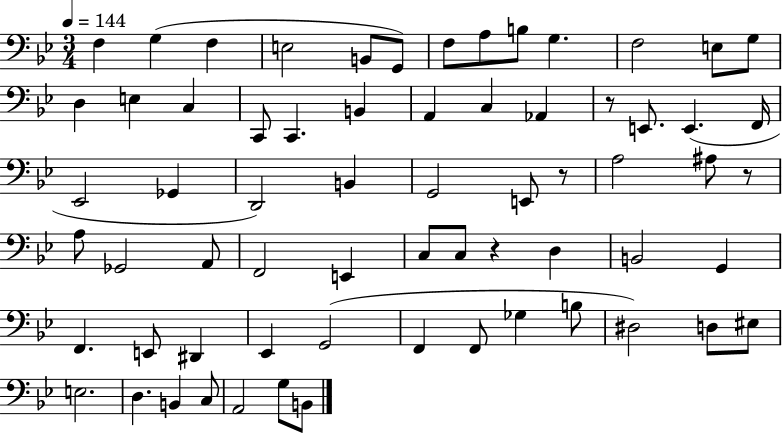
F3/q G3/q F3/q E3/h B2/e G2/e F3/e A3/e B3/e G3/q. F3/h E3/e G3/e D3/q E3/q C3/q C2/e C2/q. B2/q A2/q C3/q Ab2/q R/e E2/e. E2/q. F2/s Eb2/h Gb2/q D2/h B2/q G2/h E2/e R/e A3/h A#3/e R/e A3/e Gb2/h A2/e F2/h E2/q C3/e C3/e R/q D3/q B2/h G2/q F2/q. E2/e D#2/q Eb2/q G2/h F2/q F2/e Gb3/q B3/e D#3/h D3/e E#3/e E3/h. D3/q. B2/q C3/e A2/h G3/e B2/e